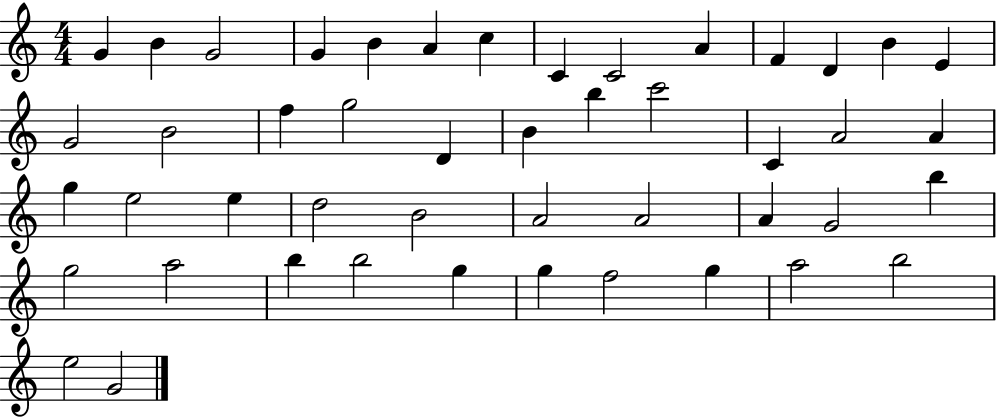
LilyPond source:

{
  \clef treble
  \numericTimeSignature
  \time 4/4
  \key c \major
  g'4 b'4 g'2 | g'4 b'4 a'4 c''4 | c'4 c'2 a'4 | f'4 d'4 b'4 e'4 | \break g'2 b'2 | f''4 g''2 d'4 | b'4 b''4 c'''2 | c'4 a'2 a'4 | \break g''4 e''2 e''4 | d''2 b'2 | a'2 a'2 | a'4 g'2 b''4 | \break g''2 a''2 | b''4 b''2 g''4 | g''4 f''2 g''4 | a''2 b''2 | \break e''2 g'2 | \bar "|."
}